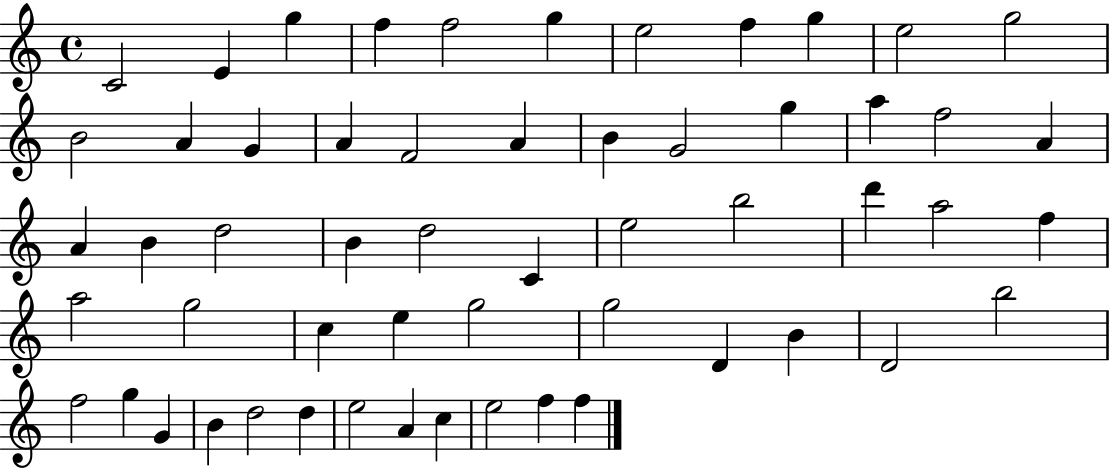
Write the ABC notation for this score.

X:1
T:
M:C
L:1/8
K:C
C4 E2 g2 | f2 f4 g2 | e4 f2 g2 | e4 g4 |
B4 A2 G2 | A2 F4 A2 | B2 G4 g2 | a2 f4 A2 |
A2 B2 d4 | B2 d4 C2 | e4 b4 | d'2 a4 f2 |
a4 g4 | c2 e2 g4 | g4 D2 B2 | D4 b4 |
f4 g2 G2 | B2 d4 d2 | e4 A2 c2 | e4 f2 f2 |]